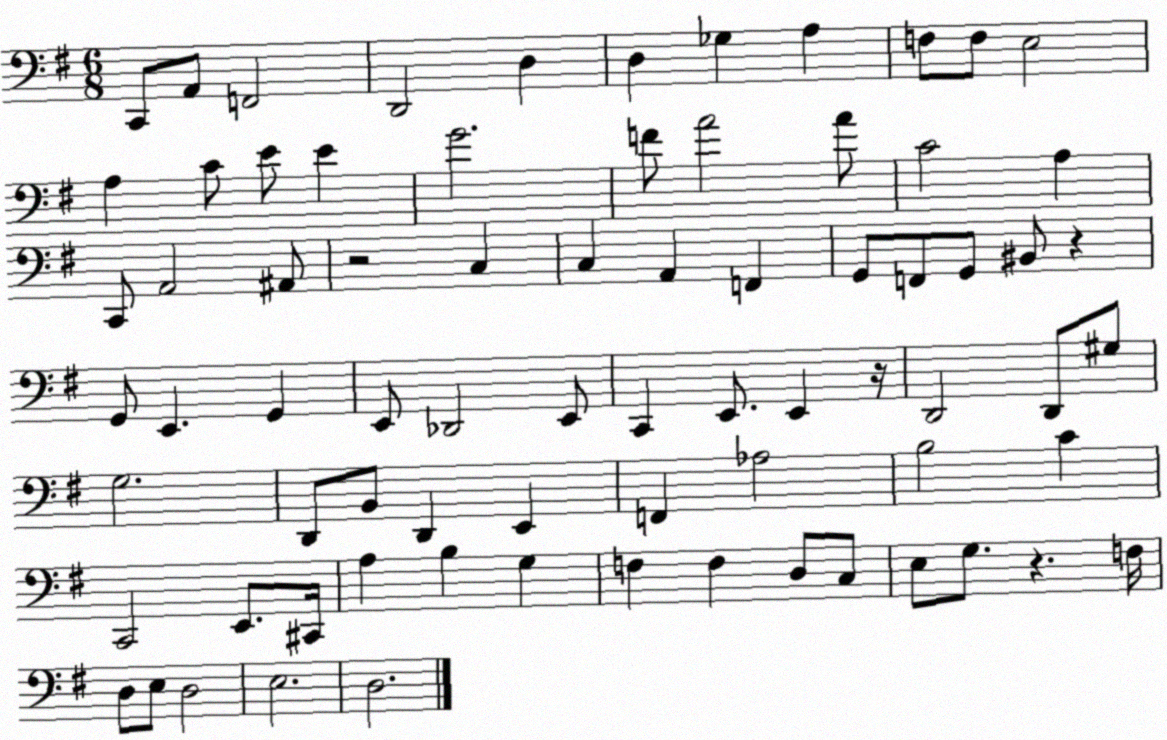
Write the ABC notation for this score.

X:1
T:
M:6/8
L:1/8
K:G clef=bass
C,, A,, =F,,4 | D,,4 D,2 | D,2 _G,2 A,2 | =F, =F, E,4 |
A,2 C E E2 | G6 | =F A4 A | C4 A,2 |
C,, A,,4 ^A,, | z4 C,2 | C,2 A,,2 =F,,2 | G,, =F,, G,, ^B,, z2 |
G,, E,,3 G,,2 | E,, _D,,4 E,, | C,,2 E,,3/2 E,,2 z/2 | D,,4 D,, ^G, |
G,6 | D,, B,, D,,2 E,,2 | =F,,2 _A,4 | B,4 C2 |
C,,4 E,,3/2 ^C,,/2 | A,2 B,2 G,2 | =F,2 =F,2 D, C, | E, G,3/2 z3 =F,/2 |
D, E, D,4 | E,6 | D,6 |]